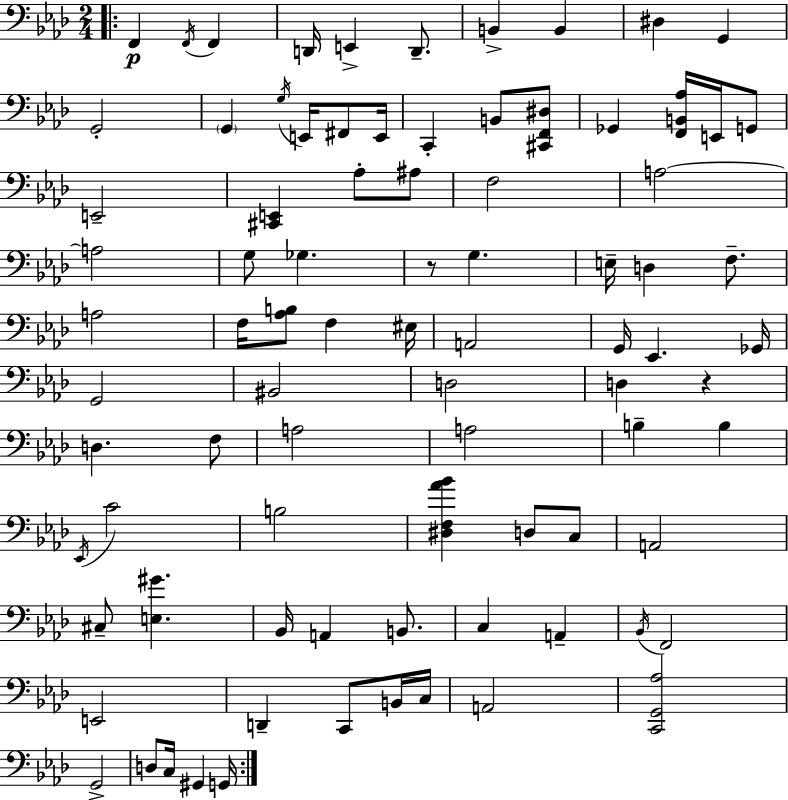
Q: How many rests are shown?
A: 2